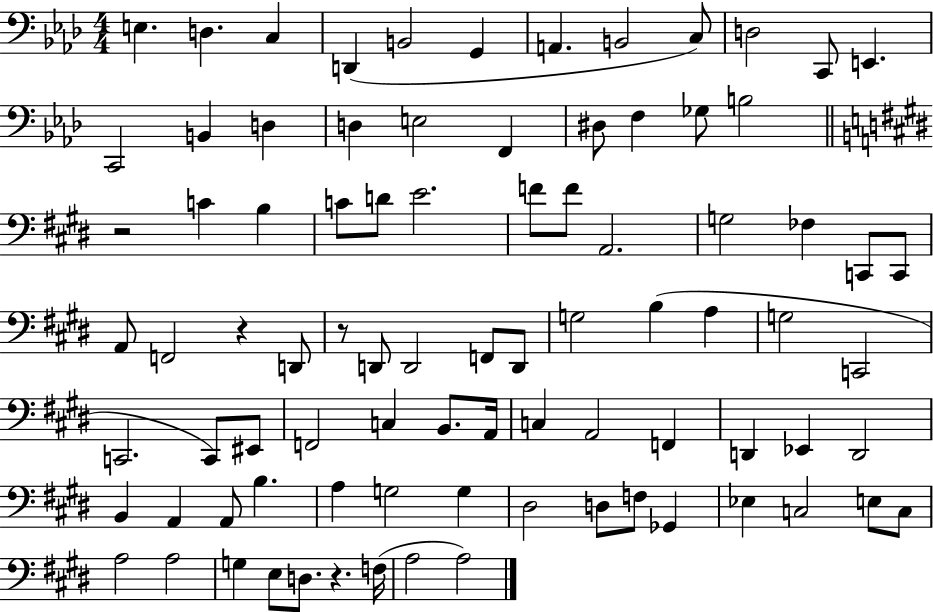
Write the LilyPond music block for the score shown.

{
  \clef bass
  \numericTimeSignature
  \time 4/4
  \key aes \major
  e4. d4. c4 | d,4( b,2 g,4 | a,4. b,2 c8) | d2 c,8 e,4. | \break c,2 b,4 d4 | d4 e2 f,4 | dis8 f4 ges8 b2 | \bar "||" \break \key e \major r2 c'4 b4 | c'8 d'8 e'2. | f'8 f'8 a,2. | g2 fes4 c,8 c,8 | \break a,8 f,2 r4 d,8 | r8 d,8 d,2 f,8 d,8 | g2 b4( a4 | g2 c,2 | \break c,2. c,8) eis,8 | f,2 c4 b,8. a,16 | c4 a,2 f,4 | d,4 ees,4 d,2 | \break b,4 a,4 a,8 b4. | a4 g2 g4 | dis2 d8 f8 ges,4 | ees4 c2 e8 c8 | \break a2 a2 | g4 e8 d8. r4. f16( | a2 a2) | \bar "|."
}